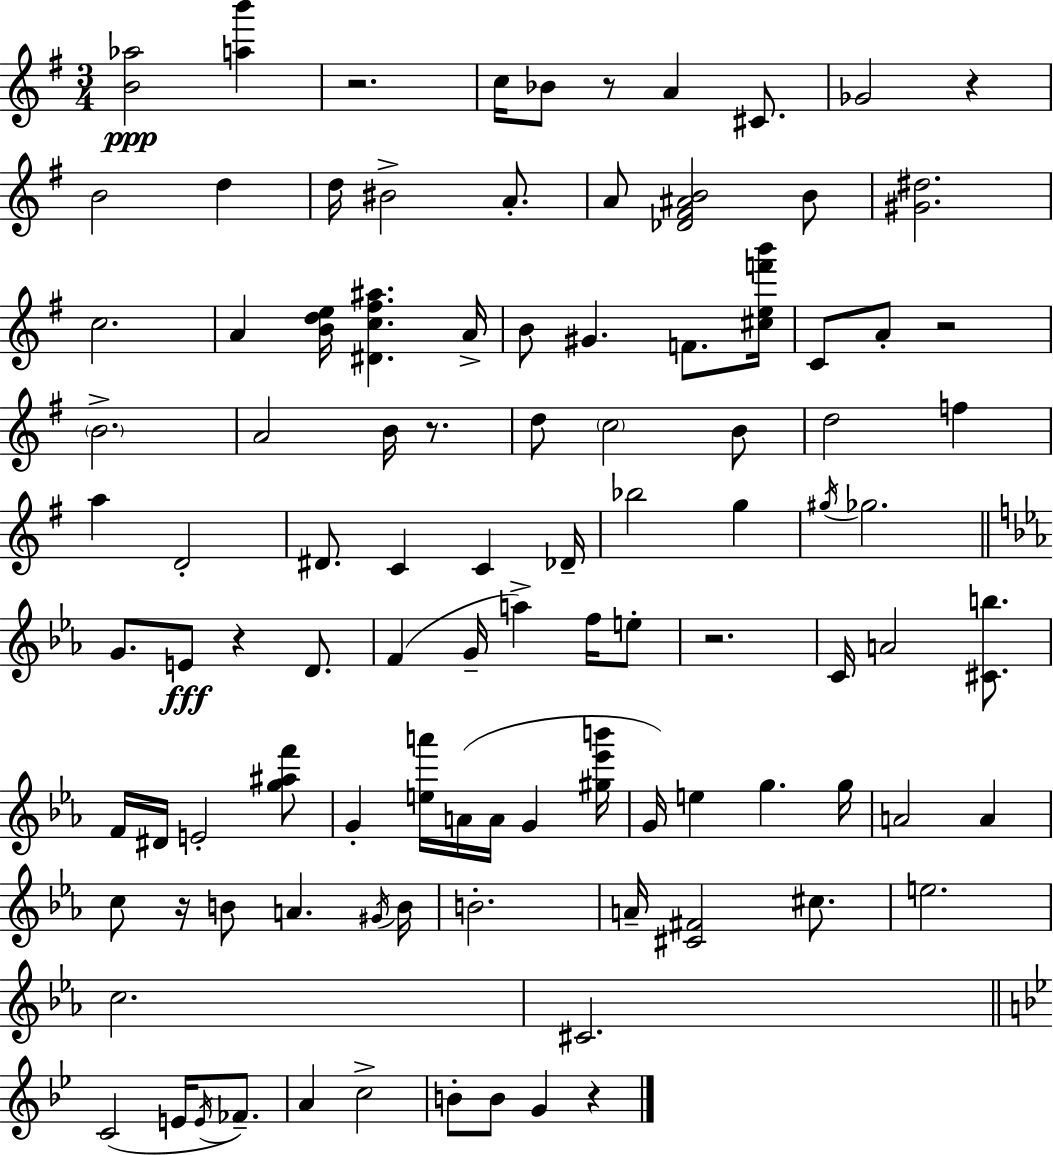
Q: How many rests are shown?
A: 9